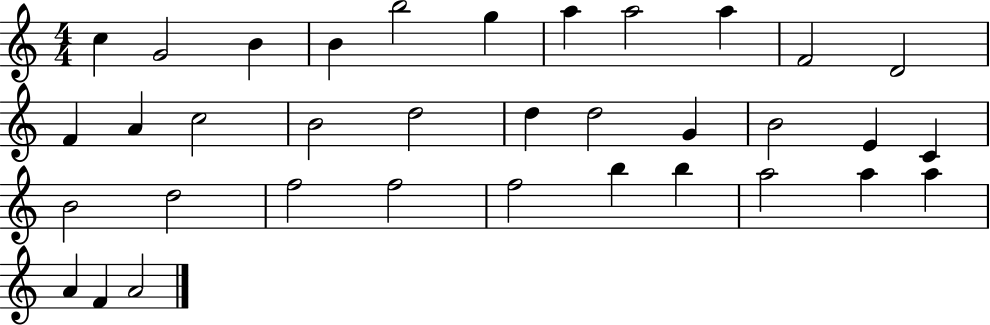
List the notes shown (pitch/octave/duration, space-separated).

C5/q G4/h B4/q B4/q B5/h G5/q A5/q A5/h A5/q F4/h D4/h F4/q A4/q C5/h B4/h D5/h D5/q D5/h G4/q B4/h E4/q C4/q B4/h D5/h F5/h F5/h F5/h B5/q B5/q A5/h A5/q A5/q A4/q F4/q A4/h